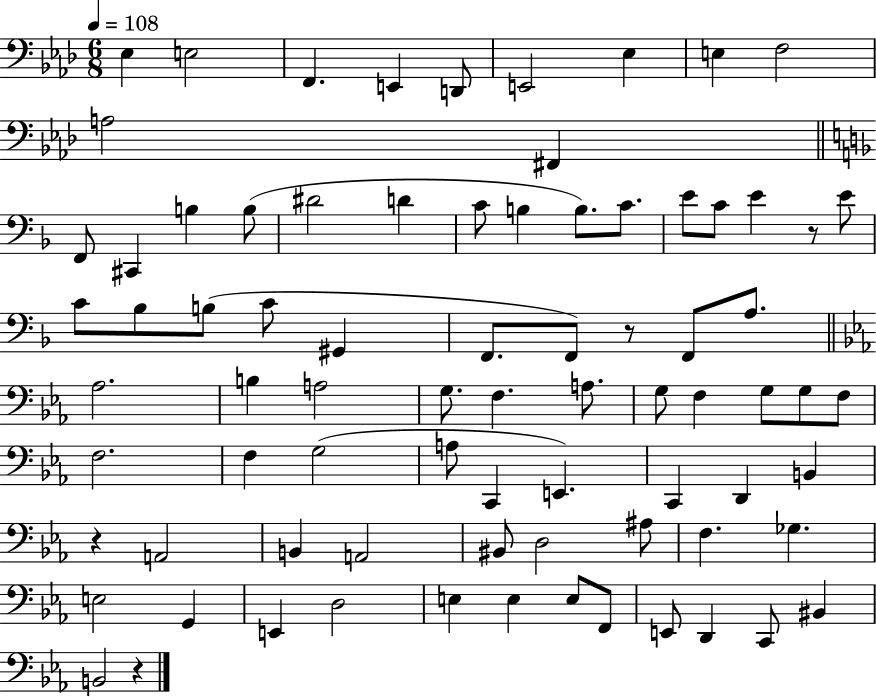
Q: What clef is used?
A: bass